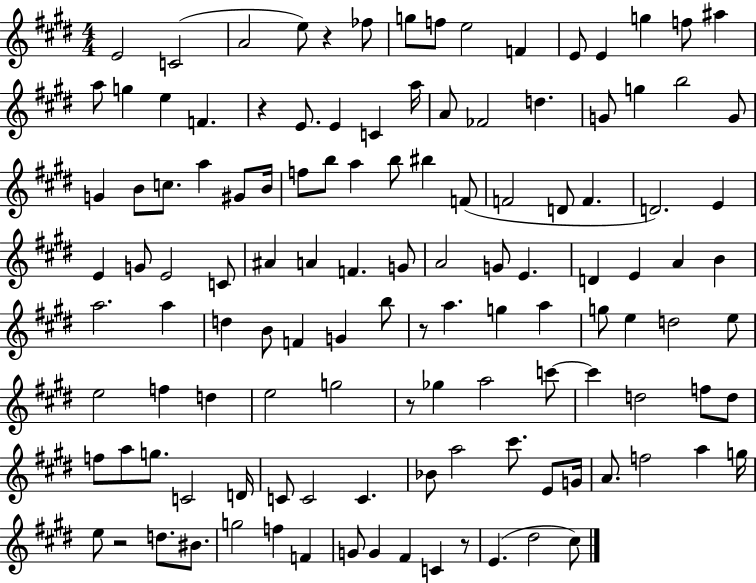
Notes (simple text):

E4/h C4/h A4/h E5/e R/q Fb5/e G5/e F5/e E5/h F4/q E4/e E4/q G5/q F5/e A#5/q A5/e G5/q E5/q F4/q. R/q E4/e. E4/q C4/q A5/s A4/e Fb4/h D5/q. G4/e G5/q B5/h G4/e G4/q B4/e C5/e. A5/q G#4/e B4/s F5/e B5/e A5/q B5/e B#5/q F4/e F4/h D4/e F4/q. D4/h. E4/q E4/q G4/e E4/h C4/e A#4/q A4/q F4/q. G4/e A4/h G4/e E4/q. D4/q E4/q A4/q B4/q A5/h. A5/q D5/q B4/e F4/q G4/q B5/e R/e A5/q. G5/q A5/q G5/e E5/q D5/h E5/e E5/h F5/q D5/q E5/h G5/h R/e Gb5/q A5/h C6/e C6/q D5/h F5/e D5/e F5/e A5/e G5/e. C4/h D4/s C4/e C4/h C4/q. Bb4/e A5/h C#6/e. E4/e G4/s A4/e. F5/h A5/q G5/s E5/e R/h D5/e. B#4/e. G5/h F5/q F4/q G4/e G4/q F#4/q C4/q R/e E4/q. D#5/h C#5/e